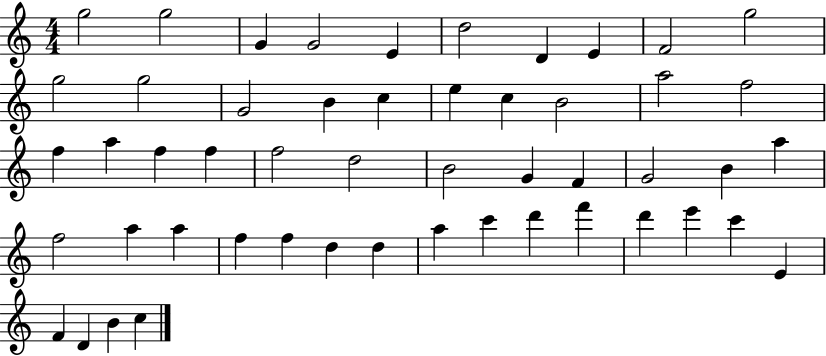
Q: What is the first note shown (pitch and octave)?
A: G5